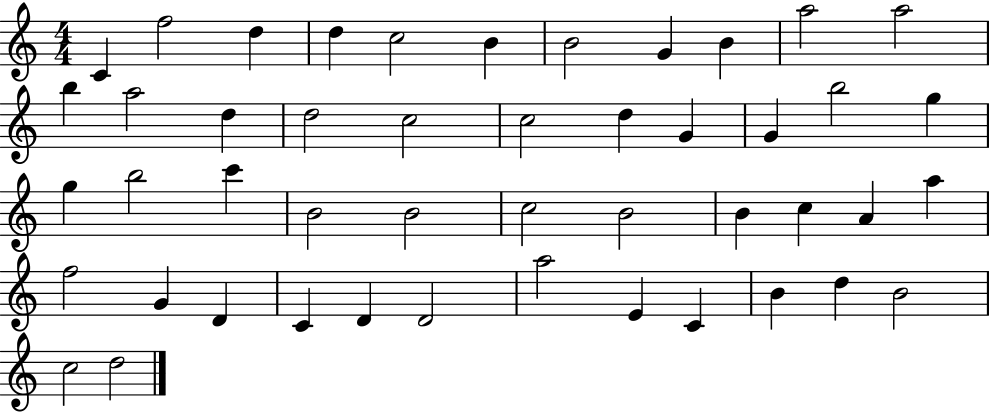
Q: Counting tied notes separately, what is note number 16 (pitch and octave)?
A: C5